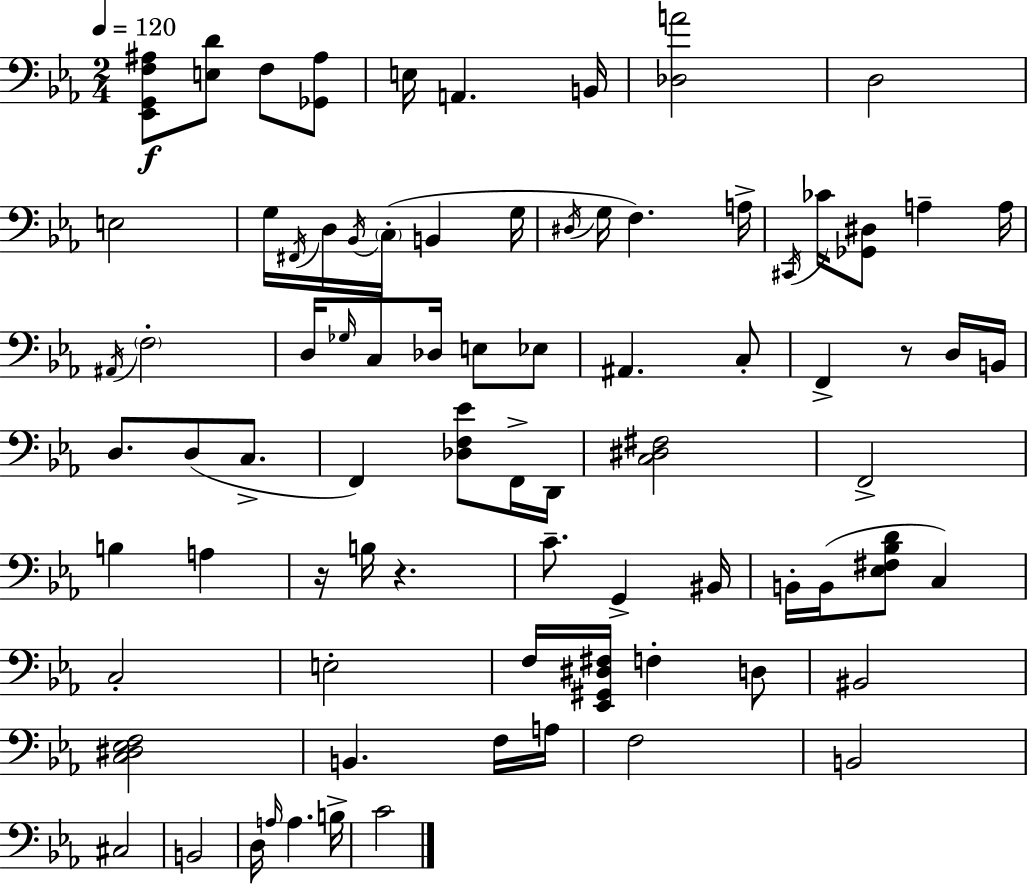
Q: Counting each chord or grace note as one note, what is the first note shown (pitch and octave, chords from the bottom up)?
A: [Eb2,G2,F3,A#3]